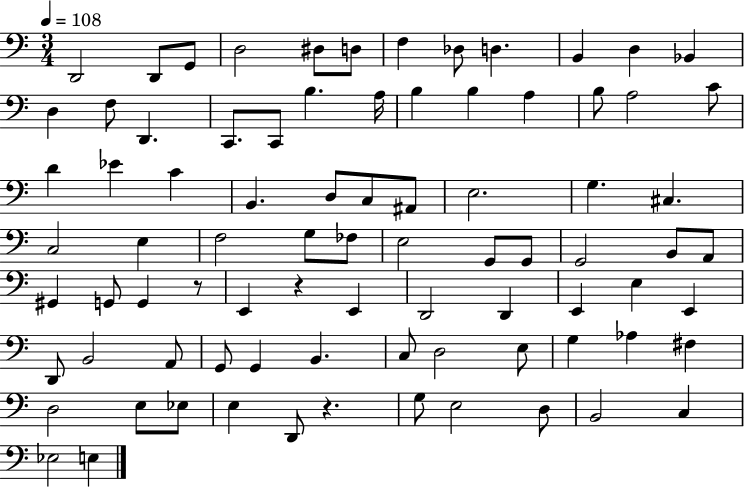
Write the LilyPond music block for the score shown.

{
  \clef bass
  \numericTimeSignature
  \time 3/4
  \key c \major
  \tempo 4 = 108
  d,2 d,8 g,8 | d2 dis8 d8 | f4 des8 d4. | b,4 d4 bes,4 | \break d4 f8 d,4. | c,8. c,8 b4. a16 | b4 b4 a4 | b8 a2 c'8 | \break d'4 ees'4 c'4 | b,4. d8 c8 ais,8 | e2. | g4. cis4. | \break c2 e4 | f2 g8 fes8 | e2 g,8 g,8 | g,2 b,8 a,8 | \break gis,4 g,8 g,4 r8 | e,4 r4 e,4 | d,2 d,4 | e,4 e4 e,4 | \break d,8 b,2 a,8 | g,8 g,4 b,4. | c8 d2 e8 | g4 aes4 fis4 | \break d2 e8 ees8 | e4 d,8 r4. | g8 e2 d8 | b,2 c4 | \break ees2 e4 | \bar "|."
}